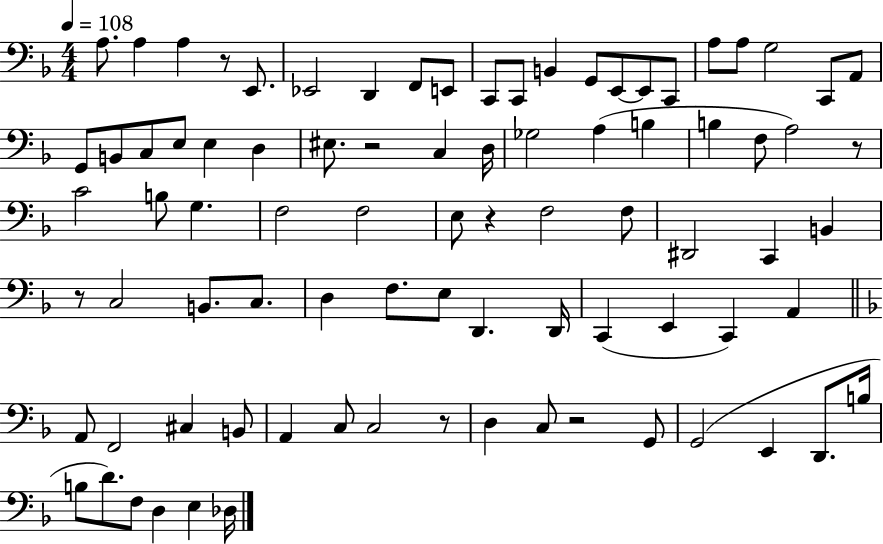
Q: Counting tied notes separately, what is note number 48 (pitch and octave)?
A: B2